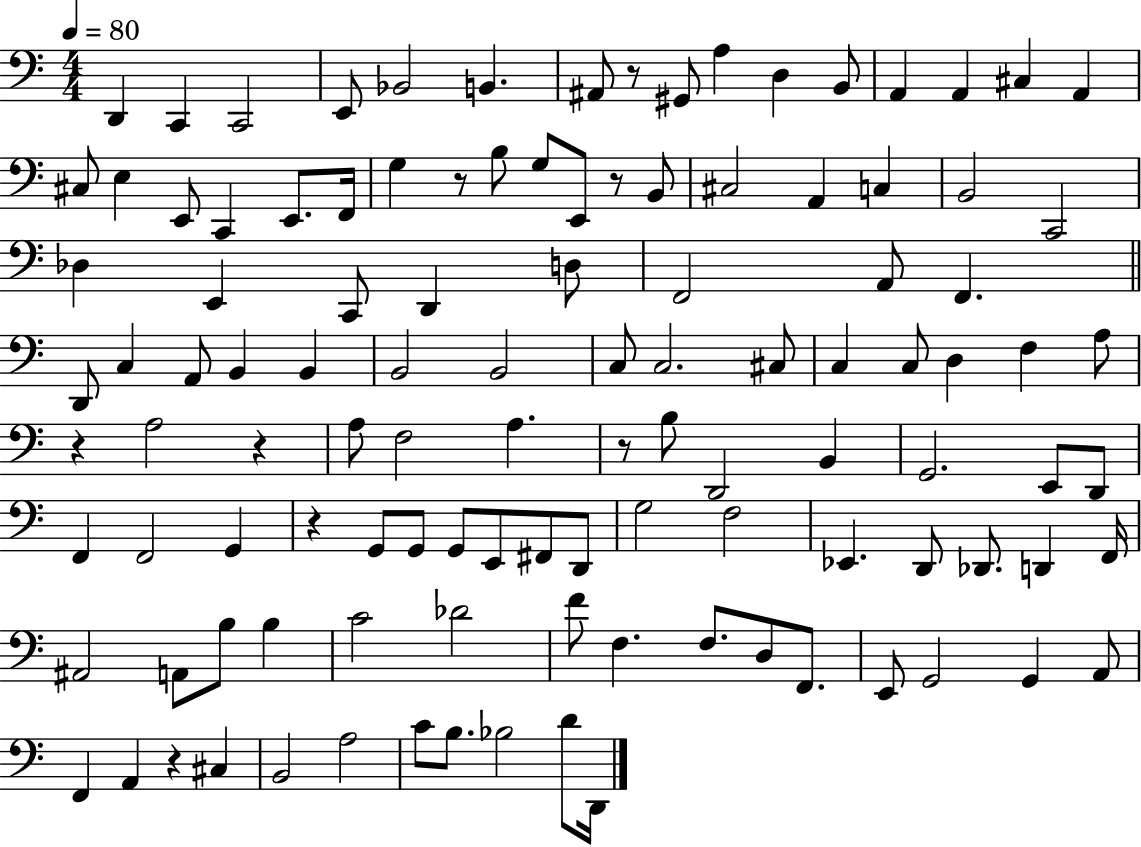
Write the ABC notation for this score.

X:1
T:
M:4/4
L:1/8
Q:1/4=80
K:C clef=bass
D,,2 C,,2 C,,4 | E,, _B,,4 =B,,3 | ^A,, z ^G,, =A,2 D,2 B,, | A,,2 A,,2 ^C,2 A,,2 |
^C, E,2 E,, =C,,2 E,,3/2 F,,/2 | G,2 z B, G, E,, z B,, | ^C,4 A,,2 =C,2 | B,,4 C,,4 |
_D,2 E,,2 C,, =D,,2 =D, | F,,4 A,, F,,3 ||
K:C clef=bass
D,, C,2 A,, B,,2 B,,2 | B,,4 B,,4 | C, C,6 ^C, | C,2 C, D,2 F,2 A, |
z2 A,4 z2 | A, F,4 A,3 | z B, D,,4 B,,2 | G,,6 E,, D,, |
F,,2 F,,4 G,,2 | z2 G,, G,, G,, E,, ^F,, D,, | G,4 F,4 | _E,,3 D,, _D,,3/2 =D,,2 F,,/2 |
^A,,4 =A,, B, B,2 | C4 _D4 | F F,3 F,3/2 D, F,,3/2 | E,, G,,4 G,,2 A,, |
F,,2 A,,2 z2 ^C,2 | B,,4 A,4 | C B,3/2 _B,4 D D,,/2 |]